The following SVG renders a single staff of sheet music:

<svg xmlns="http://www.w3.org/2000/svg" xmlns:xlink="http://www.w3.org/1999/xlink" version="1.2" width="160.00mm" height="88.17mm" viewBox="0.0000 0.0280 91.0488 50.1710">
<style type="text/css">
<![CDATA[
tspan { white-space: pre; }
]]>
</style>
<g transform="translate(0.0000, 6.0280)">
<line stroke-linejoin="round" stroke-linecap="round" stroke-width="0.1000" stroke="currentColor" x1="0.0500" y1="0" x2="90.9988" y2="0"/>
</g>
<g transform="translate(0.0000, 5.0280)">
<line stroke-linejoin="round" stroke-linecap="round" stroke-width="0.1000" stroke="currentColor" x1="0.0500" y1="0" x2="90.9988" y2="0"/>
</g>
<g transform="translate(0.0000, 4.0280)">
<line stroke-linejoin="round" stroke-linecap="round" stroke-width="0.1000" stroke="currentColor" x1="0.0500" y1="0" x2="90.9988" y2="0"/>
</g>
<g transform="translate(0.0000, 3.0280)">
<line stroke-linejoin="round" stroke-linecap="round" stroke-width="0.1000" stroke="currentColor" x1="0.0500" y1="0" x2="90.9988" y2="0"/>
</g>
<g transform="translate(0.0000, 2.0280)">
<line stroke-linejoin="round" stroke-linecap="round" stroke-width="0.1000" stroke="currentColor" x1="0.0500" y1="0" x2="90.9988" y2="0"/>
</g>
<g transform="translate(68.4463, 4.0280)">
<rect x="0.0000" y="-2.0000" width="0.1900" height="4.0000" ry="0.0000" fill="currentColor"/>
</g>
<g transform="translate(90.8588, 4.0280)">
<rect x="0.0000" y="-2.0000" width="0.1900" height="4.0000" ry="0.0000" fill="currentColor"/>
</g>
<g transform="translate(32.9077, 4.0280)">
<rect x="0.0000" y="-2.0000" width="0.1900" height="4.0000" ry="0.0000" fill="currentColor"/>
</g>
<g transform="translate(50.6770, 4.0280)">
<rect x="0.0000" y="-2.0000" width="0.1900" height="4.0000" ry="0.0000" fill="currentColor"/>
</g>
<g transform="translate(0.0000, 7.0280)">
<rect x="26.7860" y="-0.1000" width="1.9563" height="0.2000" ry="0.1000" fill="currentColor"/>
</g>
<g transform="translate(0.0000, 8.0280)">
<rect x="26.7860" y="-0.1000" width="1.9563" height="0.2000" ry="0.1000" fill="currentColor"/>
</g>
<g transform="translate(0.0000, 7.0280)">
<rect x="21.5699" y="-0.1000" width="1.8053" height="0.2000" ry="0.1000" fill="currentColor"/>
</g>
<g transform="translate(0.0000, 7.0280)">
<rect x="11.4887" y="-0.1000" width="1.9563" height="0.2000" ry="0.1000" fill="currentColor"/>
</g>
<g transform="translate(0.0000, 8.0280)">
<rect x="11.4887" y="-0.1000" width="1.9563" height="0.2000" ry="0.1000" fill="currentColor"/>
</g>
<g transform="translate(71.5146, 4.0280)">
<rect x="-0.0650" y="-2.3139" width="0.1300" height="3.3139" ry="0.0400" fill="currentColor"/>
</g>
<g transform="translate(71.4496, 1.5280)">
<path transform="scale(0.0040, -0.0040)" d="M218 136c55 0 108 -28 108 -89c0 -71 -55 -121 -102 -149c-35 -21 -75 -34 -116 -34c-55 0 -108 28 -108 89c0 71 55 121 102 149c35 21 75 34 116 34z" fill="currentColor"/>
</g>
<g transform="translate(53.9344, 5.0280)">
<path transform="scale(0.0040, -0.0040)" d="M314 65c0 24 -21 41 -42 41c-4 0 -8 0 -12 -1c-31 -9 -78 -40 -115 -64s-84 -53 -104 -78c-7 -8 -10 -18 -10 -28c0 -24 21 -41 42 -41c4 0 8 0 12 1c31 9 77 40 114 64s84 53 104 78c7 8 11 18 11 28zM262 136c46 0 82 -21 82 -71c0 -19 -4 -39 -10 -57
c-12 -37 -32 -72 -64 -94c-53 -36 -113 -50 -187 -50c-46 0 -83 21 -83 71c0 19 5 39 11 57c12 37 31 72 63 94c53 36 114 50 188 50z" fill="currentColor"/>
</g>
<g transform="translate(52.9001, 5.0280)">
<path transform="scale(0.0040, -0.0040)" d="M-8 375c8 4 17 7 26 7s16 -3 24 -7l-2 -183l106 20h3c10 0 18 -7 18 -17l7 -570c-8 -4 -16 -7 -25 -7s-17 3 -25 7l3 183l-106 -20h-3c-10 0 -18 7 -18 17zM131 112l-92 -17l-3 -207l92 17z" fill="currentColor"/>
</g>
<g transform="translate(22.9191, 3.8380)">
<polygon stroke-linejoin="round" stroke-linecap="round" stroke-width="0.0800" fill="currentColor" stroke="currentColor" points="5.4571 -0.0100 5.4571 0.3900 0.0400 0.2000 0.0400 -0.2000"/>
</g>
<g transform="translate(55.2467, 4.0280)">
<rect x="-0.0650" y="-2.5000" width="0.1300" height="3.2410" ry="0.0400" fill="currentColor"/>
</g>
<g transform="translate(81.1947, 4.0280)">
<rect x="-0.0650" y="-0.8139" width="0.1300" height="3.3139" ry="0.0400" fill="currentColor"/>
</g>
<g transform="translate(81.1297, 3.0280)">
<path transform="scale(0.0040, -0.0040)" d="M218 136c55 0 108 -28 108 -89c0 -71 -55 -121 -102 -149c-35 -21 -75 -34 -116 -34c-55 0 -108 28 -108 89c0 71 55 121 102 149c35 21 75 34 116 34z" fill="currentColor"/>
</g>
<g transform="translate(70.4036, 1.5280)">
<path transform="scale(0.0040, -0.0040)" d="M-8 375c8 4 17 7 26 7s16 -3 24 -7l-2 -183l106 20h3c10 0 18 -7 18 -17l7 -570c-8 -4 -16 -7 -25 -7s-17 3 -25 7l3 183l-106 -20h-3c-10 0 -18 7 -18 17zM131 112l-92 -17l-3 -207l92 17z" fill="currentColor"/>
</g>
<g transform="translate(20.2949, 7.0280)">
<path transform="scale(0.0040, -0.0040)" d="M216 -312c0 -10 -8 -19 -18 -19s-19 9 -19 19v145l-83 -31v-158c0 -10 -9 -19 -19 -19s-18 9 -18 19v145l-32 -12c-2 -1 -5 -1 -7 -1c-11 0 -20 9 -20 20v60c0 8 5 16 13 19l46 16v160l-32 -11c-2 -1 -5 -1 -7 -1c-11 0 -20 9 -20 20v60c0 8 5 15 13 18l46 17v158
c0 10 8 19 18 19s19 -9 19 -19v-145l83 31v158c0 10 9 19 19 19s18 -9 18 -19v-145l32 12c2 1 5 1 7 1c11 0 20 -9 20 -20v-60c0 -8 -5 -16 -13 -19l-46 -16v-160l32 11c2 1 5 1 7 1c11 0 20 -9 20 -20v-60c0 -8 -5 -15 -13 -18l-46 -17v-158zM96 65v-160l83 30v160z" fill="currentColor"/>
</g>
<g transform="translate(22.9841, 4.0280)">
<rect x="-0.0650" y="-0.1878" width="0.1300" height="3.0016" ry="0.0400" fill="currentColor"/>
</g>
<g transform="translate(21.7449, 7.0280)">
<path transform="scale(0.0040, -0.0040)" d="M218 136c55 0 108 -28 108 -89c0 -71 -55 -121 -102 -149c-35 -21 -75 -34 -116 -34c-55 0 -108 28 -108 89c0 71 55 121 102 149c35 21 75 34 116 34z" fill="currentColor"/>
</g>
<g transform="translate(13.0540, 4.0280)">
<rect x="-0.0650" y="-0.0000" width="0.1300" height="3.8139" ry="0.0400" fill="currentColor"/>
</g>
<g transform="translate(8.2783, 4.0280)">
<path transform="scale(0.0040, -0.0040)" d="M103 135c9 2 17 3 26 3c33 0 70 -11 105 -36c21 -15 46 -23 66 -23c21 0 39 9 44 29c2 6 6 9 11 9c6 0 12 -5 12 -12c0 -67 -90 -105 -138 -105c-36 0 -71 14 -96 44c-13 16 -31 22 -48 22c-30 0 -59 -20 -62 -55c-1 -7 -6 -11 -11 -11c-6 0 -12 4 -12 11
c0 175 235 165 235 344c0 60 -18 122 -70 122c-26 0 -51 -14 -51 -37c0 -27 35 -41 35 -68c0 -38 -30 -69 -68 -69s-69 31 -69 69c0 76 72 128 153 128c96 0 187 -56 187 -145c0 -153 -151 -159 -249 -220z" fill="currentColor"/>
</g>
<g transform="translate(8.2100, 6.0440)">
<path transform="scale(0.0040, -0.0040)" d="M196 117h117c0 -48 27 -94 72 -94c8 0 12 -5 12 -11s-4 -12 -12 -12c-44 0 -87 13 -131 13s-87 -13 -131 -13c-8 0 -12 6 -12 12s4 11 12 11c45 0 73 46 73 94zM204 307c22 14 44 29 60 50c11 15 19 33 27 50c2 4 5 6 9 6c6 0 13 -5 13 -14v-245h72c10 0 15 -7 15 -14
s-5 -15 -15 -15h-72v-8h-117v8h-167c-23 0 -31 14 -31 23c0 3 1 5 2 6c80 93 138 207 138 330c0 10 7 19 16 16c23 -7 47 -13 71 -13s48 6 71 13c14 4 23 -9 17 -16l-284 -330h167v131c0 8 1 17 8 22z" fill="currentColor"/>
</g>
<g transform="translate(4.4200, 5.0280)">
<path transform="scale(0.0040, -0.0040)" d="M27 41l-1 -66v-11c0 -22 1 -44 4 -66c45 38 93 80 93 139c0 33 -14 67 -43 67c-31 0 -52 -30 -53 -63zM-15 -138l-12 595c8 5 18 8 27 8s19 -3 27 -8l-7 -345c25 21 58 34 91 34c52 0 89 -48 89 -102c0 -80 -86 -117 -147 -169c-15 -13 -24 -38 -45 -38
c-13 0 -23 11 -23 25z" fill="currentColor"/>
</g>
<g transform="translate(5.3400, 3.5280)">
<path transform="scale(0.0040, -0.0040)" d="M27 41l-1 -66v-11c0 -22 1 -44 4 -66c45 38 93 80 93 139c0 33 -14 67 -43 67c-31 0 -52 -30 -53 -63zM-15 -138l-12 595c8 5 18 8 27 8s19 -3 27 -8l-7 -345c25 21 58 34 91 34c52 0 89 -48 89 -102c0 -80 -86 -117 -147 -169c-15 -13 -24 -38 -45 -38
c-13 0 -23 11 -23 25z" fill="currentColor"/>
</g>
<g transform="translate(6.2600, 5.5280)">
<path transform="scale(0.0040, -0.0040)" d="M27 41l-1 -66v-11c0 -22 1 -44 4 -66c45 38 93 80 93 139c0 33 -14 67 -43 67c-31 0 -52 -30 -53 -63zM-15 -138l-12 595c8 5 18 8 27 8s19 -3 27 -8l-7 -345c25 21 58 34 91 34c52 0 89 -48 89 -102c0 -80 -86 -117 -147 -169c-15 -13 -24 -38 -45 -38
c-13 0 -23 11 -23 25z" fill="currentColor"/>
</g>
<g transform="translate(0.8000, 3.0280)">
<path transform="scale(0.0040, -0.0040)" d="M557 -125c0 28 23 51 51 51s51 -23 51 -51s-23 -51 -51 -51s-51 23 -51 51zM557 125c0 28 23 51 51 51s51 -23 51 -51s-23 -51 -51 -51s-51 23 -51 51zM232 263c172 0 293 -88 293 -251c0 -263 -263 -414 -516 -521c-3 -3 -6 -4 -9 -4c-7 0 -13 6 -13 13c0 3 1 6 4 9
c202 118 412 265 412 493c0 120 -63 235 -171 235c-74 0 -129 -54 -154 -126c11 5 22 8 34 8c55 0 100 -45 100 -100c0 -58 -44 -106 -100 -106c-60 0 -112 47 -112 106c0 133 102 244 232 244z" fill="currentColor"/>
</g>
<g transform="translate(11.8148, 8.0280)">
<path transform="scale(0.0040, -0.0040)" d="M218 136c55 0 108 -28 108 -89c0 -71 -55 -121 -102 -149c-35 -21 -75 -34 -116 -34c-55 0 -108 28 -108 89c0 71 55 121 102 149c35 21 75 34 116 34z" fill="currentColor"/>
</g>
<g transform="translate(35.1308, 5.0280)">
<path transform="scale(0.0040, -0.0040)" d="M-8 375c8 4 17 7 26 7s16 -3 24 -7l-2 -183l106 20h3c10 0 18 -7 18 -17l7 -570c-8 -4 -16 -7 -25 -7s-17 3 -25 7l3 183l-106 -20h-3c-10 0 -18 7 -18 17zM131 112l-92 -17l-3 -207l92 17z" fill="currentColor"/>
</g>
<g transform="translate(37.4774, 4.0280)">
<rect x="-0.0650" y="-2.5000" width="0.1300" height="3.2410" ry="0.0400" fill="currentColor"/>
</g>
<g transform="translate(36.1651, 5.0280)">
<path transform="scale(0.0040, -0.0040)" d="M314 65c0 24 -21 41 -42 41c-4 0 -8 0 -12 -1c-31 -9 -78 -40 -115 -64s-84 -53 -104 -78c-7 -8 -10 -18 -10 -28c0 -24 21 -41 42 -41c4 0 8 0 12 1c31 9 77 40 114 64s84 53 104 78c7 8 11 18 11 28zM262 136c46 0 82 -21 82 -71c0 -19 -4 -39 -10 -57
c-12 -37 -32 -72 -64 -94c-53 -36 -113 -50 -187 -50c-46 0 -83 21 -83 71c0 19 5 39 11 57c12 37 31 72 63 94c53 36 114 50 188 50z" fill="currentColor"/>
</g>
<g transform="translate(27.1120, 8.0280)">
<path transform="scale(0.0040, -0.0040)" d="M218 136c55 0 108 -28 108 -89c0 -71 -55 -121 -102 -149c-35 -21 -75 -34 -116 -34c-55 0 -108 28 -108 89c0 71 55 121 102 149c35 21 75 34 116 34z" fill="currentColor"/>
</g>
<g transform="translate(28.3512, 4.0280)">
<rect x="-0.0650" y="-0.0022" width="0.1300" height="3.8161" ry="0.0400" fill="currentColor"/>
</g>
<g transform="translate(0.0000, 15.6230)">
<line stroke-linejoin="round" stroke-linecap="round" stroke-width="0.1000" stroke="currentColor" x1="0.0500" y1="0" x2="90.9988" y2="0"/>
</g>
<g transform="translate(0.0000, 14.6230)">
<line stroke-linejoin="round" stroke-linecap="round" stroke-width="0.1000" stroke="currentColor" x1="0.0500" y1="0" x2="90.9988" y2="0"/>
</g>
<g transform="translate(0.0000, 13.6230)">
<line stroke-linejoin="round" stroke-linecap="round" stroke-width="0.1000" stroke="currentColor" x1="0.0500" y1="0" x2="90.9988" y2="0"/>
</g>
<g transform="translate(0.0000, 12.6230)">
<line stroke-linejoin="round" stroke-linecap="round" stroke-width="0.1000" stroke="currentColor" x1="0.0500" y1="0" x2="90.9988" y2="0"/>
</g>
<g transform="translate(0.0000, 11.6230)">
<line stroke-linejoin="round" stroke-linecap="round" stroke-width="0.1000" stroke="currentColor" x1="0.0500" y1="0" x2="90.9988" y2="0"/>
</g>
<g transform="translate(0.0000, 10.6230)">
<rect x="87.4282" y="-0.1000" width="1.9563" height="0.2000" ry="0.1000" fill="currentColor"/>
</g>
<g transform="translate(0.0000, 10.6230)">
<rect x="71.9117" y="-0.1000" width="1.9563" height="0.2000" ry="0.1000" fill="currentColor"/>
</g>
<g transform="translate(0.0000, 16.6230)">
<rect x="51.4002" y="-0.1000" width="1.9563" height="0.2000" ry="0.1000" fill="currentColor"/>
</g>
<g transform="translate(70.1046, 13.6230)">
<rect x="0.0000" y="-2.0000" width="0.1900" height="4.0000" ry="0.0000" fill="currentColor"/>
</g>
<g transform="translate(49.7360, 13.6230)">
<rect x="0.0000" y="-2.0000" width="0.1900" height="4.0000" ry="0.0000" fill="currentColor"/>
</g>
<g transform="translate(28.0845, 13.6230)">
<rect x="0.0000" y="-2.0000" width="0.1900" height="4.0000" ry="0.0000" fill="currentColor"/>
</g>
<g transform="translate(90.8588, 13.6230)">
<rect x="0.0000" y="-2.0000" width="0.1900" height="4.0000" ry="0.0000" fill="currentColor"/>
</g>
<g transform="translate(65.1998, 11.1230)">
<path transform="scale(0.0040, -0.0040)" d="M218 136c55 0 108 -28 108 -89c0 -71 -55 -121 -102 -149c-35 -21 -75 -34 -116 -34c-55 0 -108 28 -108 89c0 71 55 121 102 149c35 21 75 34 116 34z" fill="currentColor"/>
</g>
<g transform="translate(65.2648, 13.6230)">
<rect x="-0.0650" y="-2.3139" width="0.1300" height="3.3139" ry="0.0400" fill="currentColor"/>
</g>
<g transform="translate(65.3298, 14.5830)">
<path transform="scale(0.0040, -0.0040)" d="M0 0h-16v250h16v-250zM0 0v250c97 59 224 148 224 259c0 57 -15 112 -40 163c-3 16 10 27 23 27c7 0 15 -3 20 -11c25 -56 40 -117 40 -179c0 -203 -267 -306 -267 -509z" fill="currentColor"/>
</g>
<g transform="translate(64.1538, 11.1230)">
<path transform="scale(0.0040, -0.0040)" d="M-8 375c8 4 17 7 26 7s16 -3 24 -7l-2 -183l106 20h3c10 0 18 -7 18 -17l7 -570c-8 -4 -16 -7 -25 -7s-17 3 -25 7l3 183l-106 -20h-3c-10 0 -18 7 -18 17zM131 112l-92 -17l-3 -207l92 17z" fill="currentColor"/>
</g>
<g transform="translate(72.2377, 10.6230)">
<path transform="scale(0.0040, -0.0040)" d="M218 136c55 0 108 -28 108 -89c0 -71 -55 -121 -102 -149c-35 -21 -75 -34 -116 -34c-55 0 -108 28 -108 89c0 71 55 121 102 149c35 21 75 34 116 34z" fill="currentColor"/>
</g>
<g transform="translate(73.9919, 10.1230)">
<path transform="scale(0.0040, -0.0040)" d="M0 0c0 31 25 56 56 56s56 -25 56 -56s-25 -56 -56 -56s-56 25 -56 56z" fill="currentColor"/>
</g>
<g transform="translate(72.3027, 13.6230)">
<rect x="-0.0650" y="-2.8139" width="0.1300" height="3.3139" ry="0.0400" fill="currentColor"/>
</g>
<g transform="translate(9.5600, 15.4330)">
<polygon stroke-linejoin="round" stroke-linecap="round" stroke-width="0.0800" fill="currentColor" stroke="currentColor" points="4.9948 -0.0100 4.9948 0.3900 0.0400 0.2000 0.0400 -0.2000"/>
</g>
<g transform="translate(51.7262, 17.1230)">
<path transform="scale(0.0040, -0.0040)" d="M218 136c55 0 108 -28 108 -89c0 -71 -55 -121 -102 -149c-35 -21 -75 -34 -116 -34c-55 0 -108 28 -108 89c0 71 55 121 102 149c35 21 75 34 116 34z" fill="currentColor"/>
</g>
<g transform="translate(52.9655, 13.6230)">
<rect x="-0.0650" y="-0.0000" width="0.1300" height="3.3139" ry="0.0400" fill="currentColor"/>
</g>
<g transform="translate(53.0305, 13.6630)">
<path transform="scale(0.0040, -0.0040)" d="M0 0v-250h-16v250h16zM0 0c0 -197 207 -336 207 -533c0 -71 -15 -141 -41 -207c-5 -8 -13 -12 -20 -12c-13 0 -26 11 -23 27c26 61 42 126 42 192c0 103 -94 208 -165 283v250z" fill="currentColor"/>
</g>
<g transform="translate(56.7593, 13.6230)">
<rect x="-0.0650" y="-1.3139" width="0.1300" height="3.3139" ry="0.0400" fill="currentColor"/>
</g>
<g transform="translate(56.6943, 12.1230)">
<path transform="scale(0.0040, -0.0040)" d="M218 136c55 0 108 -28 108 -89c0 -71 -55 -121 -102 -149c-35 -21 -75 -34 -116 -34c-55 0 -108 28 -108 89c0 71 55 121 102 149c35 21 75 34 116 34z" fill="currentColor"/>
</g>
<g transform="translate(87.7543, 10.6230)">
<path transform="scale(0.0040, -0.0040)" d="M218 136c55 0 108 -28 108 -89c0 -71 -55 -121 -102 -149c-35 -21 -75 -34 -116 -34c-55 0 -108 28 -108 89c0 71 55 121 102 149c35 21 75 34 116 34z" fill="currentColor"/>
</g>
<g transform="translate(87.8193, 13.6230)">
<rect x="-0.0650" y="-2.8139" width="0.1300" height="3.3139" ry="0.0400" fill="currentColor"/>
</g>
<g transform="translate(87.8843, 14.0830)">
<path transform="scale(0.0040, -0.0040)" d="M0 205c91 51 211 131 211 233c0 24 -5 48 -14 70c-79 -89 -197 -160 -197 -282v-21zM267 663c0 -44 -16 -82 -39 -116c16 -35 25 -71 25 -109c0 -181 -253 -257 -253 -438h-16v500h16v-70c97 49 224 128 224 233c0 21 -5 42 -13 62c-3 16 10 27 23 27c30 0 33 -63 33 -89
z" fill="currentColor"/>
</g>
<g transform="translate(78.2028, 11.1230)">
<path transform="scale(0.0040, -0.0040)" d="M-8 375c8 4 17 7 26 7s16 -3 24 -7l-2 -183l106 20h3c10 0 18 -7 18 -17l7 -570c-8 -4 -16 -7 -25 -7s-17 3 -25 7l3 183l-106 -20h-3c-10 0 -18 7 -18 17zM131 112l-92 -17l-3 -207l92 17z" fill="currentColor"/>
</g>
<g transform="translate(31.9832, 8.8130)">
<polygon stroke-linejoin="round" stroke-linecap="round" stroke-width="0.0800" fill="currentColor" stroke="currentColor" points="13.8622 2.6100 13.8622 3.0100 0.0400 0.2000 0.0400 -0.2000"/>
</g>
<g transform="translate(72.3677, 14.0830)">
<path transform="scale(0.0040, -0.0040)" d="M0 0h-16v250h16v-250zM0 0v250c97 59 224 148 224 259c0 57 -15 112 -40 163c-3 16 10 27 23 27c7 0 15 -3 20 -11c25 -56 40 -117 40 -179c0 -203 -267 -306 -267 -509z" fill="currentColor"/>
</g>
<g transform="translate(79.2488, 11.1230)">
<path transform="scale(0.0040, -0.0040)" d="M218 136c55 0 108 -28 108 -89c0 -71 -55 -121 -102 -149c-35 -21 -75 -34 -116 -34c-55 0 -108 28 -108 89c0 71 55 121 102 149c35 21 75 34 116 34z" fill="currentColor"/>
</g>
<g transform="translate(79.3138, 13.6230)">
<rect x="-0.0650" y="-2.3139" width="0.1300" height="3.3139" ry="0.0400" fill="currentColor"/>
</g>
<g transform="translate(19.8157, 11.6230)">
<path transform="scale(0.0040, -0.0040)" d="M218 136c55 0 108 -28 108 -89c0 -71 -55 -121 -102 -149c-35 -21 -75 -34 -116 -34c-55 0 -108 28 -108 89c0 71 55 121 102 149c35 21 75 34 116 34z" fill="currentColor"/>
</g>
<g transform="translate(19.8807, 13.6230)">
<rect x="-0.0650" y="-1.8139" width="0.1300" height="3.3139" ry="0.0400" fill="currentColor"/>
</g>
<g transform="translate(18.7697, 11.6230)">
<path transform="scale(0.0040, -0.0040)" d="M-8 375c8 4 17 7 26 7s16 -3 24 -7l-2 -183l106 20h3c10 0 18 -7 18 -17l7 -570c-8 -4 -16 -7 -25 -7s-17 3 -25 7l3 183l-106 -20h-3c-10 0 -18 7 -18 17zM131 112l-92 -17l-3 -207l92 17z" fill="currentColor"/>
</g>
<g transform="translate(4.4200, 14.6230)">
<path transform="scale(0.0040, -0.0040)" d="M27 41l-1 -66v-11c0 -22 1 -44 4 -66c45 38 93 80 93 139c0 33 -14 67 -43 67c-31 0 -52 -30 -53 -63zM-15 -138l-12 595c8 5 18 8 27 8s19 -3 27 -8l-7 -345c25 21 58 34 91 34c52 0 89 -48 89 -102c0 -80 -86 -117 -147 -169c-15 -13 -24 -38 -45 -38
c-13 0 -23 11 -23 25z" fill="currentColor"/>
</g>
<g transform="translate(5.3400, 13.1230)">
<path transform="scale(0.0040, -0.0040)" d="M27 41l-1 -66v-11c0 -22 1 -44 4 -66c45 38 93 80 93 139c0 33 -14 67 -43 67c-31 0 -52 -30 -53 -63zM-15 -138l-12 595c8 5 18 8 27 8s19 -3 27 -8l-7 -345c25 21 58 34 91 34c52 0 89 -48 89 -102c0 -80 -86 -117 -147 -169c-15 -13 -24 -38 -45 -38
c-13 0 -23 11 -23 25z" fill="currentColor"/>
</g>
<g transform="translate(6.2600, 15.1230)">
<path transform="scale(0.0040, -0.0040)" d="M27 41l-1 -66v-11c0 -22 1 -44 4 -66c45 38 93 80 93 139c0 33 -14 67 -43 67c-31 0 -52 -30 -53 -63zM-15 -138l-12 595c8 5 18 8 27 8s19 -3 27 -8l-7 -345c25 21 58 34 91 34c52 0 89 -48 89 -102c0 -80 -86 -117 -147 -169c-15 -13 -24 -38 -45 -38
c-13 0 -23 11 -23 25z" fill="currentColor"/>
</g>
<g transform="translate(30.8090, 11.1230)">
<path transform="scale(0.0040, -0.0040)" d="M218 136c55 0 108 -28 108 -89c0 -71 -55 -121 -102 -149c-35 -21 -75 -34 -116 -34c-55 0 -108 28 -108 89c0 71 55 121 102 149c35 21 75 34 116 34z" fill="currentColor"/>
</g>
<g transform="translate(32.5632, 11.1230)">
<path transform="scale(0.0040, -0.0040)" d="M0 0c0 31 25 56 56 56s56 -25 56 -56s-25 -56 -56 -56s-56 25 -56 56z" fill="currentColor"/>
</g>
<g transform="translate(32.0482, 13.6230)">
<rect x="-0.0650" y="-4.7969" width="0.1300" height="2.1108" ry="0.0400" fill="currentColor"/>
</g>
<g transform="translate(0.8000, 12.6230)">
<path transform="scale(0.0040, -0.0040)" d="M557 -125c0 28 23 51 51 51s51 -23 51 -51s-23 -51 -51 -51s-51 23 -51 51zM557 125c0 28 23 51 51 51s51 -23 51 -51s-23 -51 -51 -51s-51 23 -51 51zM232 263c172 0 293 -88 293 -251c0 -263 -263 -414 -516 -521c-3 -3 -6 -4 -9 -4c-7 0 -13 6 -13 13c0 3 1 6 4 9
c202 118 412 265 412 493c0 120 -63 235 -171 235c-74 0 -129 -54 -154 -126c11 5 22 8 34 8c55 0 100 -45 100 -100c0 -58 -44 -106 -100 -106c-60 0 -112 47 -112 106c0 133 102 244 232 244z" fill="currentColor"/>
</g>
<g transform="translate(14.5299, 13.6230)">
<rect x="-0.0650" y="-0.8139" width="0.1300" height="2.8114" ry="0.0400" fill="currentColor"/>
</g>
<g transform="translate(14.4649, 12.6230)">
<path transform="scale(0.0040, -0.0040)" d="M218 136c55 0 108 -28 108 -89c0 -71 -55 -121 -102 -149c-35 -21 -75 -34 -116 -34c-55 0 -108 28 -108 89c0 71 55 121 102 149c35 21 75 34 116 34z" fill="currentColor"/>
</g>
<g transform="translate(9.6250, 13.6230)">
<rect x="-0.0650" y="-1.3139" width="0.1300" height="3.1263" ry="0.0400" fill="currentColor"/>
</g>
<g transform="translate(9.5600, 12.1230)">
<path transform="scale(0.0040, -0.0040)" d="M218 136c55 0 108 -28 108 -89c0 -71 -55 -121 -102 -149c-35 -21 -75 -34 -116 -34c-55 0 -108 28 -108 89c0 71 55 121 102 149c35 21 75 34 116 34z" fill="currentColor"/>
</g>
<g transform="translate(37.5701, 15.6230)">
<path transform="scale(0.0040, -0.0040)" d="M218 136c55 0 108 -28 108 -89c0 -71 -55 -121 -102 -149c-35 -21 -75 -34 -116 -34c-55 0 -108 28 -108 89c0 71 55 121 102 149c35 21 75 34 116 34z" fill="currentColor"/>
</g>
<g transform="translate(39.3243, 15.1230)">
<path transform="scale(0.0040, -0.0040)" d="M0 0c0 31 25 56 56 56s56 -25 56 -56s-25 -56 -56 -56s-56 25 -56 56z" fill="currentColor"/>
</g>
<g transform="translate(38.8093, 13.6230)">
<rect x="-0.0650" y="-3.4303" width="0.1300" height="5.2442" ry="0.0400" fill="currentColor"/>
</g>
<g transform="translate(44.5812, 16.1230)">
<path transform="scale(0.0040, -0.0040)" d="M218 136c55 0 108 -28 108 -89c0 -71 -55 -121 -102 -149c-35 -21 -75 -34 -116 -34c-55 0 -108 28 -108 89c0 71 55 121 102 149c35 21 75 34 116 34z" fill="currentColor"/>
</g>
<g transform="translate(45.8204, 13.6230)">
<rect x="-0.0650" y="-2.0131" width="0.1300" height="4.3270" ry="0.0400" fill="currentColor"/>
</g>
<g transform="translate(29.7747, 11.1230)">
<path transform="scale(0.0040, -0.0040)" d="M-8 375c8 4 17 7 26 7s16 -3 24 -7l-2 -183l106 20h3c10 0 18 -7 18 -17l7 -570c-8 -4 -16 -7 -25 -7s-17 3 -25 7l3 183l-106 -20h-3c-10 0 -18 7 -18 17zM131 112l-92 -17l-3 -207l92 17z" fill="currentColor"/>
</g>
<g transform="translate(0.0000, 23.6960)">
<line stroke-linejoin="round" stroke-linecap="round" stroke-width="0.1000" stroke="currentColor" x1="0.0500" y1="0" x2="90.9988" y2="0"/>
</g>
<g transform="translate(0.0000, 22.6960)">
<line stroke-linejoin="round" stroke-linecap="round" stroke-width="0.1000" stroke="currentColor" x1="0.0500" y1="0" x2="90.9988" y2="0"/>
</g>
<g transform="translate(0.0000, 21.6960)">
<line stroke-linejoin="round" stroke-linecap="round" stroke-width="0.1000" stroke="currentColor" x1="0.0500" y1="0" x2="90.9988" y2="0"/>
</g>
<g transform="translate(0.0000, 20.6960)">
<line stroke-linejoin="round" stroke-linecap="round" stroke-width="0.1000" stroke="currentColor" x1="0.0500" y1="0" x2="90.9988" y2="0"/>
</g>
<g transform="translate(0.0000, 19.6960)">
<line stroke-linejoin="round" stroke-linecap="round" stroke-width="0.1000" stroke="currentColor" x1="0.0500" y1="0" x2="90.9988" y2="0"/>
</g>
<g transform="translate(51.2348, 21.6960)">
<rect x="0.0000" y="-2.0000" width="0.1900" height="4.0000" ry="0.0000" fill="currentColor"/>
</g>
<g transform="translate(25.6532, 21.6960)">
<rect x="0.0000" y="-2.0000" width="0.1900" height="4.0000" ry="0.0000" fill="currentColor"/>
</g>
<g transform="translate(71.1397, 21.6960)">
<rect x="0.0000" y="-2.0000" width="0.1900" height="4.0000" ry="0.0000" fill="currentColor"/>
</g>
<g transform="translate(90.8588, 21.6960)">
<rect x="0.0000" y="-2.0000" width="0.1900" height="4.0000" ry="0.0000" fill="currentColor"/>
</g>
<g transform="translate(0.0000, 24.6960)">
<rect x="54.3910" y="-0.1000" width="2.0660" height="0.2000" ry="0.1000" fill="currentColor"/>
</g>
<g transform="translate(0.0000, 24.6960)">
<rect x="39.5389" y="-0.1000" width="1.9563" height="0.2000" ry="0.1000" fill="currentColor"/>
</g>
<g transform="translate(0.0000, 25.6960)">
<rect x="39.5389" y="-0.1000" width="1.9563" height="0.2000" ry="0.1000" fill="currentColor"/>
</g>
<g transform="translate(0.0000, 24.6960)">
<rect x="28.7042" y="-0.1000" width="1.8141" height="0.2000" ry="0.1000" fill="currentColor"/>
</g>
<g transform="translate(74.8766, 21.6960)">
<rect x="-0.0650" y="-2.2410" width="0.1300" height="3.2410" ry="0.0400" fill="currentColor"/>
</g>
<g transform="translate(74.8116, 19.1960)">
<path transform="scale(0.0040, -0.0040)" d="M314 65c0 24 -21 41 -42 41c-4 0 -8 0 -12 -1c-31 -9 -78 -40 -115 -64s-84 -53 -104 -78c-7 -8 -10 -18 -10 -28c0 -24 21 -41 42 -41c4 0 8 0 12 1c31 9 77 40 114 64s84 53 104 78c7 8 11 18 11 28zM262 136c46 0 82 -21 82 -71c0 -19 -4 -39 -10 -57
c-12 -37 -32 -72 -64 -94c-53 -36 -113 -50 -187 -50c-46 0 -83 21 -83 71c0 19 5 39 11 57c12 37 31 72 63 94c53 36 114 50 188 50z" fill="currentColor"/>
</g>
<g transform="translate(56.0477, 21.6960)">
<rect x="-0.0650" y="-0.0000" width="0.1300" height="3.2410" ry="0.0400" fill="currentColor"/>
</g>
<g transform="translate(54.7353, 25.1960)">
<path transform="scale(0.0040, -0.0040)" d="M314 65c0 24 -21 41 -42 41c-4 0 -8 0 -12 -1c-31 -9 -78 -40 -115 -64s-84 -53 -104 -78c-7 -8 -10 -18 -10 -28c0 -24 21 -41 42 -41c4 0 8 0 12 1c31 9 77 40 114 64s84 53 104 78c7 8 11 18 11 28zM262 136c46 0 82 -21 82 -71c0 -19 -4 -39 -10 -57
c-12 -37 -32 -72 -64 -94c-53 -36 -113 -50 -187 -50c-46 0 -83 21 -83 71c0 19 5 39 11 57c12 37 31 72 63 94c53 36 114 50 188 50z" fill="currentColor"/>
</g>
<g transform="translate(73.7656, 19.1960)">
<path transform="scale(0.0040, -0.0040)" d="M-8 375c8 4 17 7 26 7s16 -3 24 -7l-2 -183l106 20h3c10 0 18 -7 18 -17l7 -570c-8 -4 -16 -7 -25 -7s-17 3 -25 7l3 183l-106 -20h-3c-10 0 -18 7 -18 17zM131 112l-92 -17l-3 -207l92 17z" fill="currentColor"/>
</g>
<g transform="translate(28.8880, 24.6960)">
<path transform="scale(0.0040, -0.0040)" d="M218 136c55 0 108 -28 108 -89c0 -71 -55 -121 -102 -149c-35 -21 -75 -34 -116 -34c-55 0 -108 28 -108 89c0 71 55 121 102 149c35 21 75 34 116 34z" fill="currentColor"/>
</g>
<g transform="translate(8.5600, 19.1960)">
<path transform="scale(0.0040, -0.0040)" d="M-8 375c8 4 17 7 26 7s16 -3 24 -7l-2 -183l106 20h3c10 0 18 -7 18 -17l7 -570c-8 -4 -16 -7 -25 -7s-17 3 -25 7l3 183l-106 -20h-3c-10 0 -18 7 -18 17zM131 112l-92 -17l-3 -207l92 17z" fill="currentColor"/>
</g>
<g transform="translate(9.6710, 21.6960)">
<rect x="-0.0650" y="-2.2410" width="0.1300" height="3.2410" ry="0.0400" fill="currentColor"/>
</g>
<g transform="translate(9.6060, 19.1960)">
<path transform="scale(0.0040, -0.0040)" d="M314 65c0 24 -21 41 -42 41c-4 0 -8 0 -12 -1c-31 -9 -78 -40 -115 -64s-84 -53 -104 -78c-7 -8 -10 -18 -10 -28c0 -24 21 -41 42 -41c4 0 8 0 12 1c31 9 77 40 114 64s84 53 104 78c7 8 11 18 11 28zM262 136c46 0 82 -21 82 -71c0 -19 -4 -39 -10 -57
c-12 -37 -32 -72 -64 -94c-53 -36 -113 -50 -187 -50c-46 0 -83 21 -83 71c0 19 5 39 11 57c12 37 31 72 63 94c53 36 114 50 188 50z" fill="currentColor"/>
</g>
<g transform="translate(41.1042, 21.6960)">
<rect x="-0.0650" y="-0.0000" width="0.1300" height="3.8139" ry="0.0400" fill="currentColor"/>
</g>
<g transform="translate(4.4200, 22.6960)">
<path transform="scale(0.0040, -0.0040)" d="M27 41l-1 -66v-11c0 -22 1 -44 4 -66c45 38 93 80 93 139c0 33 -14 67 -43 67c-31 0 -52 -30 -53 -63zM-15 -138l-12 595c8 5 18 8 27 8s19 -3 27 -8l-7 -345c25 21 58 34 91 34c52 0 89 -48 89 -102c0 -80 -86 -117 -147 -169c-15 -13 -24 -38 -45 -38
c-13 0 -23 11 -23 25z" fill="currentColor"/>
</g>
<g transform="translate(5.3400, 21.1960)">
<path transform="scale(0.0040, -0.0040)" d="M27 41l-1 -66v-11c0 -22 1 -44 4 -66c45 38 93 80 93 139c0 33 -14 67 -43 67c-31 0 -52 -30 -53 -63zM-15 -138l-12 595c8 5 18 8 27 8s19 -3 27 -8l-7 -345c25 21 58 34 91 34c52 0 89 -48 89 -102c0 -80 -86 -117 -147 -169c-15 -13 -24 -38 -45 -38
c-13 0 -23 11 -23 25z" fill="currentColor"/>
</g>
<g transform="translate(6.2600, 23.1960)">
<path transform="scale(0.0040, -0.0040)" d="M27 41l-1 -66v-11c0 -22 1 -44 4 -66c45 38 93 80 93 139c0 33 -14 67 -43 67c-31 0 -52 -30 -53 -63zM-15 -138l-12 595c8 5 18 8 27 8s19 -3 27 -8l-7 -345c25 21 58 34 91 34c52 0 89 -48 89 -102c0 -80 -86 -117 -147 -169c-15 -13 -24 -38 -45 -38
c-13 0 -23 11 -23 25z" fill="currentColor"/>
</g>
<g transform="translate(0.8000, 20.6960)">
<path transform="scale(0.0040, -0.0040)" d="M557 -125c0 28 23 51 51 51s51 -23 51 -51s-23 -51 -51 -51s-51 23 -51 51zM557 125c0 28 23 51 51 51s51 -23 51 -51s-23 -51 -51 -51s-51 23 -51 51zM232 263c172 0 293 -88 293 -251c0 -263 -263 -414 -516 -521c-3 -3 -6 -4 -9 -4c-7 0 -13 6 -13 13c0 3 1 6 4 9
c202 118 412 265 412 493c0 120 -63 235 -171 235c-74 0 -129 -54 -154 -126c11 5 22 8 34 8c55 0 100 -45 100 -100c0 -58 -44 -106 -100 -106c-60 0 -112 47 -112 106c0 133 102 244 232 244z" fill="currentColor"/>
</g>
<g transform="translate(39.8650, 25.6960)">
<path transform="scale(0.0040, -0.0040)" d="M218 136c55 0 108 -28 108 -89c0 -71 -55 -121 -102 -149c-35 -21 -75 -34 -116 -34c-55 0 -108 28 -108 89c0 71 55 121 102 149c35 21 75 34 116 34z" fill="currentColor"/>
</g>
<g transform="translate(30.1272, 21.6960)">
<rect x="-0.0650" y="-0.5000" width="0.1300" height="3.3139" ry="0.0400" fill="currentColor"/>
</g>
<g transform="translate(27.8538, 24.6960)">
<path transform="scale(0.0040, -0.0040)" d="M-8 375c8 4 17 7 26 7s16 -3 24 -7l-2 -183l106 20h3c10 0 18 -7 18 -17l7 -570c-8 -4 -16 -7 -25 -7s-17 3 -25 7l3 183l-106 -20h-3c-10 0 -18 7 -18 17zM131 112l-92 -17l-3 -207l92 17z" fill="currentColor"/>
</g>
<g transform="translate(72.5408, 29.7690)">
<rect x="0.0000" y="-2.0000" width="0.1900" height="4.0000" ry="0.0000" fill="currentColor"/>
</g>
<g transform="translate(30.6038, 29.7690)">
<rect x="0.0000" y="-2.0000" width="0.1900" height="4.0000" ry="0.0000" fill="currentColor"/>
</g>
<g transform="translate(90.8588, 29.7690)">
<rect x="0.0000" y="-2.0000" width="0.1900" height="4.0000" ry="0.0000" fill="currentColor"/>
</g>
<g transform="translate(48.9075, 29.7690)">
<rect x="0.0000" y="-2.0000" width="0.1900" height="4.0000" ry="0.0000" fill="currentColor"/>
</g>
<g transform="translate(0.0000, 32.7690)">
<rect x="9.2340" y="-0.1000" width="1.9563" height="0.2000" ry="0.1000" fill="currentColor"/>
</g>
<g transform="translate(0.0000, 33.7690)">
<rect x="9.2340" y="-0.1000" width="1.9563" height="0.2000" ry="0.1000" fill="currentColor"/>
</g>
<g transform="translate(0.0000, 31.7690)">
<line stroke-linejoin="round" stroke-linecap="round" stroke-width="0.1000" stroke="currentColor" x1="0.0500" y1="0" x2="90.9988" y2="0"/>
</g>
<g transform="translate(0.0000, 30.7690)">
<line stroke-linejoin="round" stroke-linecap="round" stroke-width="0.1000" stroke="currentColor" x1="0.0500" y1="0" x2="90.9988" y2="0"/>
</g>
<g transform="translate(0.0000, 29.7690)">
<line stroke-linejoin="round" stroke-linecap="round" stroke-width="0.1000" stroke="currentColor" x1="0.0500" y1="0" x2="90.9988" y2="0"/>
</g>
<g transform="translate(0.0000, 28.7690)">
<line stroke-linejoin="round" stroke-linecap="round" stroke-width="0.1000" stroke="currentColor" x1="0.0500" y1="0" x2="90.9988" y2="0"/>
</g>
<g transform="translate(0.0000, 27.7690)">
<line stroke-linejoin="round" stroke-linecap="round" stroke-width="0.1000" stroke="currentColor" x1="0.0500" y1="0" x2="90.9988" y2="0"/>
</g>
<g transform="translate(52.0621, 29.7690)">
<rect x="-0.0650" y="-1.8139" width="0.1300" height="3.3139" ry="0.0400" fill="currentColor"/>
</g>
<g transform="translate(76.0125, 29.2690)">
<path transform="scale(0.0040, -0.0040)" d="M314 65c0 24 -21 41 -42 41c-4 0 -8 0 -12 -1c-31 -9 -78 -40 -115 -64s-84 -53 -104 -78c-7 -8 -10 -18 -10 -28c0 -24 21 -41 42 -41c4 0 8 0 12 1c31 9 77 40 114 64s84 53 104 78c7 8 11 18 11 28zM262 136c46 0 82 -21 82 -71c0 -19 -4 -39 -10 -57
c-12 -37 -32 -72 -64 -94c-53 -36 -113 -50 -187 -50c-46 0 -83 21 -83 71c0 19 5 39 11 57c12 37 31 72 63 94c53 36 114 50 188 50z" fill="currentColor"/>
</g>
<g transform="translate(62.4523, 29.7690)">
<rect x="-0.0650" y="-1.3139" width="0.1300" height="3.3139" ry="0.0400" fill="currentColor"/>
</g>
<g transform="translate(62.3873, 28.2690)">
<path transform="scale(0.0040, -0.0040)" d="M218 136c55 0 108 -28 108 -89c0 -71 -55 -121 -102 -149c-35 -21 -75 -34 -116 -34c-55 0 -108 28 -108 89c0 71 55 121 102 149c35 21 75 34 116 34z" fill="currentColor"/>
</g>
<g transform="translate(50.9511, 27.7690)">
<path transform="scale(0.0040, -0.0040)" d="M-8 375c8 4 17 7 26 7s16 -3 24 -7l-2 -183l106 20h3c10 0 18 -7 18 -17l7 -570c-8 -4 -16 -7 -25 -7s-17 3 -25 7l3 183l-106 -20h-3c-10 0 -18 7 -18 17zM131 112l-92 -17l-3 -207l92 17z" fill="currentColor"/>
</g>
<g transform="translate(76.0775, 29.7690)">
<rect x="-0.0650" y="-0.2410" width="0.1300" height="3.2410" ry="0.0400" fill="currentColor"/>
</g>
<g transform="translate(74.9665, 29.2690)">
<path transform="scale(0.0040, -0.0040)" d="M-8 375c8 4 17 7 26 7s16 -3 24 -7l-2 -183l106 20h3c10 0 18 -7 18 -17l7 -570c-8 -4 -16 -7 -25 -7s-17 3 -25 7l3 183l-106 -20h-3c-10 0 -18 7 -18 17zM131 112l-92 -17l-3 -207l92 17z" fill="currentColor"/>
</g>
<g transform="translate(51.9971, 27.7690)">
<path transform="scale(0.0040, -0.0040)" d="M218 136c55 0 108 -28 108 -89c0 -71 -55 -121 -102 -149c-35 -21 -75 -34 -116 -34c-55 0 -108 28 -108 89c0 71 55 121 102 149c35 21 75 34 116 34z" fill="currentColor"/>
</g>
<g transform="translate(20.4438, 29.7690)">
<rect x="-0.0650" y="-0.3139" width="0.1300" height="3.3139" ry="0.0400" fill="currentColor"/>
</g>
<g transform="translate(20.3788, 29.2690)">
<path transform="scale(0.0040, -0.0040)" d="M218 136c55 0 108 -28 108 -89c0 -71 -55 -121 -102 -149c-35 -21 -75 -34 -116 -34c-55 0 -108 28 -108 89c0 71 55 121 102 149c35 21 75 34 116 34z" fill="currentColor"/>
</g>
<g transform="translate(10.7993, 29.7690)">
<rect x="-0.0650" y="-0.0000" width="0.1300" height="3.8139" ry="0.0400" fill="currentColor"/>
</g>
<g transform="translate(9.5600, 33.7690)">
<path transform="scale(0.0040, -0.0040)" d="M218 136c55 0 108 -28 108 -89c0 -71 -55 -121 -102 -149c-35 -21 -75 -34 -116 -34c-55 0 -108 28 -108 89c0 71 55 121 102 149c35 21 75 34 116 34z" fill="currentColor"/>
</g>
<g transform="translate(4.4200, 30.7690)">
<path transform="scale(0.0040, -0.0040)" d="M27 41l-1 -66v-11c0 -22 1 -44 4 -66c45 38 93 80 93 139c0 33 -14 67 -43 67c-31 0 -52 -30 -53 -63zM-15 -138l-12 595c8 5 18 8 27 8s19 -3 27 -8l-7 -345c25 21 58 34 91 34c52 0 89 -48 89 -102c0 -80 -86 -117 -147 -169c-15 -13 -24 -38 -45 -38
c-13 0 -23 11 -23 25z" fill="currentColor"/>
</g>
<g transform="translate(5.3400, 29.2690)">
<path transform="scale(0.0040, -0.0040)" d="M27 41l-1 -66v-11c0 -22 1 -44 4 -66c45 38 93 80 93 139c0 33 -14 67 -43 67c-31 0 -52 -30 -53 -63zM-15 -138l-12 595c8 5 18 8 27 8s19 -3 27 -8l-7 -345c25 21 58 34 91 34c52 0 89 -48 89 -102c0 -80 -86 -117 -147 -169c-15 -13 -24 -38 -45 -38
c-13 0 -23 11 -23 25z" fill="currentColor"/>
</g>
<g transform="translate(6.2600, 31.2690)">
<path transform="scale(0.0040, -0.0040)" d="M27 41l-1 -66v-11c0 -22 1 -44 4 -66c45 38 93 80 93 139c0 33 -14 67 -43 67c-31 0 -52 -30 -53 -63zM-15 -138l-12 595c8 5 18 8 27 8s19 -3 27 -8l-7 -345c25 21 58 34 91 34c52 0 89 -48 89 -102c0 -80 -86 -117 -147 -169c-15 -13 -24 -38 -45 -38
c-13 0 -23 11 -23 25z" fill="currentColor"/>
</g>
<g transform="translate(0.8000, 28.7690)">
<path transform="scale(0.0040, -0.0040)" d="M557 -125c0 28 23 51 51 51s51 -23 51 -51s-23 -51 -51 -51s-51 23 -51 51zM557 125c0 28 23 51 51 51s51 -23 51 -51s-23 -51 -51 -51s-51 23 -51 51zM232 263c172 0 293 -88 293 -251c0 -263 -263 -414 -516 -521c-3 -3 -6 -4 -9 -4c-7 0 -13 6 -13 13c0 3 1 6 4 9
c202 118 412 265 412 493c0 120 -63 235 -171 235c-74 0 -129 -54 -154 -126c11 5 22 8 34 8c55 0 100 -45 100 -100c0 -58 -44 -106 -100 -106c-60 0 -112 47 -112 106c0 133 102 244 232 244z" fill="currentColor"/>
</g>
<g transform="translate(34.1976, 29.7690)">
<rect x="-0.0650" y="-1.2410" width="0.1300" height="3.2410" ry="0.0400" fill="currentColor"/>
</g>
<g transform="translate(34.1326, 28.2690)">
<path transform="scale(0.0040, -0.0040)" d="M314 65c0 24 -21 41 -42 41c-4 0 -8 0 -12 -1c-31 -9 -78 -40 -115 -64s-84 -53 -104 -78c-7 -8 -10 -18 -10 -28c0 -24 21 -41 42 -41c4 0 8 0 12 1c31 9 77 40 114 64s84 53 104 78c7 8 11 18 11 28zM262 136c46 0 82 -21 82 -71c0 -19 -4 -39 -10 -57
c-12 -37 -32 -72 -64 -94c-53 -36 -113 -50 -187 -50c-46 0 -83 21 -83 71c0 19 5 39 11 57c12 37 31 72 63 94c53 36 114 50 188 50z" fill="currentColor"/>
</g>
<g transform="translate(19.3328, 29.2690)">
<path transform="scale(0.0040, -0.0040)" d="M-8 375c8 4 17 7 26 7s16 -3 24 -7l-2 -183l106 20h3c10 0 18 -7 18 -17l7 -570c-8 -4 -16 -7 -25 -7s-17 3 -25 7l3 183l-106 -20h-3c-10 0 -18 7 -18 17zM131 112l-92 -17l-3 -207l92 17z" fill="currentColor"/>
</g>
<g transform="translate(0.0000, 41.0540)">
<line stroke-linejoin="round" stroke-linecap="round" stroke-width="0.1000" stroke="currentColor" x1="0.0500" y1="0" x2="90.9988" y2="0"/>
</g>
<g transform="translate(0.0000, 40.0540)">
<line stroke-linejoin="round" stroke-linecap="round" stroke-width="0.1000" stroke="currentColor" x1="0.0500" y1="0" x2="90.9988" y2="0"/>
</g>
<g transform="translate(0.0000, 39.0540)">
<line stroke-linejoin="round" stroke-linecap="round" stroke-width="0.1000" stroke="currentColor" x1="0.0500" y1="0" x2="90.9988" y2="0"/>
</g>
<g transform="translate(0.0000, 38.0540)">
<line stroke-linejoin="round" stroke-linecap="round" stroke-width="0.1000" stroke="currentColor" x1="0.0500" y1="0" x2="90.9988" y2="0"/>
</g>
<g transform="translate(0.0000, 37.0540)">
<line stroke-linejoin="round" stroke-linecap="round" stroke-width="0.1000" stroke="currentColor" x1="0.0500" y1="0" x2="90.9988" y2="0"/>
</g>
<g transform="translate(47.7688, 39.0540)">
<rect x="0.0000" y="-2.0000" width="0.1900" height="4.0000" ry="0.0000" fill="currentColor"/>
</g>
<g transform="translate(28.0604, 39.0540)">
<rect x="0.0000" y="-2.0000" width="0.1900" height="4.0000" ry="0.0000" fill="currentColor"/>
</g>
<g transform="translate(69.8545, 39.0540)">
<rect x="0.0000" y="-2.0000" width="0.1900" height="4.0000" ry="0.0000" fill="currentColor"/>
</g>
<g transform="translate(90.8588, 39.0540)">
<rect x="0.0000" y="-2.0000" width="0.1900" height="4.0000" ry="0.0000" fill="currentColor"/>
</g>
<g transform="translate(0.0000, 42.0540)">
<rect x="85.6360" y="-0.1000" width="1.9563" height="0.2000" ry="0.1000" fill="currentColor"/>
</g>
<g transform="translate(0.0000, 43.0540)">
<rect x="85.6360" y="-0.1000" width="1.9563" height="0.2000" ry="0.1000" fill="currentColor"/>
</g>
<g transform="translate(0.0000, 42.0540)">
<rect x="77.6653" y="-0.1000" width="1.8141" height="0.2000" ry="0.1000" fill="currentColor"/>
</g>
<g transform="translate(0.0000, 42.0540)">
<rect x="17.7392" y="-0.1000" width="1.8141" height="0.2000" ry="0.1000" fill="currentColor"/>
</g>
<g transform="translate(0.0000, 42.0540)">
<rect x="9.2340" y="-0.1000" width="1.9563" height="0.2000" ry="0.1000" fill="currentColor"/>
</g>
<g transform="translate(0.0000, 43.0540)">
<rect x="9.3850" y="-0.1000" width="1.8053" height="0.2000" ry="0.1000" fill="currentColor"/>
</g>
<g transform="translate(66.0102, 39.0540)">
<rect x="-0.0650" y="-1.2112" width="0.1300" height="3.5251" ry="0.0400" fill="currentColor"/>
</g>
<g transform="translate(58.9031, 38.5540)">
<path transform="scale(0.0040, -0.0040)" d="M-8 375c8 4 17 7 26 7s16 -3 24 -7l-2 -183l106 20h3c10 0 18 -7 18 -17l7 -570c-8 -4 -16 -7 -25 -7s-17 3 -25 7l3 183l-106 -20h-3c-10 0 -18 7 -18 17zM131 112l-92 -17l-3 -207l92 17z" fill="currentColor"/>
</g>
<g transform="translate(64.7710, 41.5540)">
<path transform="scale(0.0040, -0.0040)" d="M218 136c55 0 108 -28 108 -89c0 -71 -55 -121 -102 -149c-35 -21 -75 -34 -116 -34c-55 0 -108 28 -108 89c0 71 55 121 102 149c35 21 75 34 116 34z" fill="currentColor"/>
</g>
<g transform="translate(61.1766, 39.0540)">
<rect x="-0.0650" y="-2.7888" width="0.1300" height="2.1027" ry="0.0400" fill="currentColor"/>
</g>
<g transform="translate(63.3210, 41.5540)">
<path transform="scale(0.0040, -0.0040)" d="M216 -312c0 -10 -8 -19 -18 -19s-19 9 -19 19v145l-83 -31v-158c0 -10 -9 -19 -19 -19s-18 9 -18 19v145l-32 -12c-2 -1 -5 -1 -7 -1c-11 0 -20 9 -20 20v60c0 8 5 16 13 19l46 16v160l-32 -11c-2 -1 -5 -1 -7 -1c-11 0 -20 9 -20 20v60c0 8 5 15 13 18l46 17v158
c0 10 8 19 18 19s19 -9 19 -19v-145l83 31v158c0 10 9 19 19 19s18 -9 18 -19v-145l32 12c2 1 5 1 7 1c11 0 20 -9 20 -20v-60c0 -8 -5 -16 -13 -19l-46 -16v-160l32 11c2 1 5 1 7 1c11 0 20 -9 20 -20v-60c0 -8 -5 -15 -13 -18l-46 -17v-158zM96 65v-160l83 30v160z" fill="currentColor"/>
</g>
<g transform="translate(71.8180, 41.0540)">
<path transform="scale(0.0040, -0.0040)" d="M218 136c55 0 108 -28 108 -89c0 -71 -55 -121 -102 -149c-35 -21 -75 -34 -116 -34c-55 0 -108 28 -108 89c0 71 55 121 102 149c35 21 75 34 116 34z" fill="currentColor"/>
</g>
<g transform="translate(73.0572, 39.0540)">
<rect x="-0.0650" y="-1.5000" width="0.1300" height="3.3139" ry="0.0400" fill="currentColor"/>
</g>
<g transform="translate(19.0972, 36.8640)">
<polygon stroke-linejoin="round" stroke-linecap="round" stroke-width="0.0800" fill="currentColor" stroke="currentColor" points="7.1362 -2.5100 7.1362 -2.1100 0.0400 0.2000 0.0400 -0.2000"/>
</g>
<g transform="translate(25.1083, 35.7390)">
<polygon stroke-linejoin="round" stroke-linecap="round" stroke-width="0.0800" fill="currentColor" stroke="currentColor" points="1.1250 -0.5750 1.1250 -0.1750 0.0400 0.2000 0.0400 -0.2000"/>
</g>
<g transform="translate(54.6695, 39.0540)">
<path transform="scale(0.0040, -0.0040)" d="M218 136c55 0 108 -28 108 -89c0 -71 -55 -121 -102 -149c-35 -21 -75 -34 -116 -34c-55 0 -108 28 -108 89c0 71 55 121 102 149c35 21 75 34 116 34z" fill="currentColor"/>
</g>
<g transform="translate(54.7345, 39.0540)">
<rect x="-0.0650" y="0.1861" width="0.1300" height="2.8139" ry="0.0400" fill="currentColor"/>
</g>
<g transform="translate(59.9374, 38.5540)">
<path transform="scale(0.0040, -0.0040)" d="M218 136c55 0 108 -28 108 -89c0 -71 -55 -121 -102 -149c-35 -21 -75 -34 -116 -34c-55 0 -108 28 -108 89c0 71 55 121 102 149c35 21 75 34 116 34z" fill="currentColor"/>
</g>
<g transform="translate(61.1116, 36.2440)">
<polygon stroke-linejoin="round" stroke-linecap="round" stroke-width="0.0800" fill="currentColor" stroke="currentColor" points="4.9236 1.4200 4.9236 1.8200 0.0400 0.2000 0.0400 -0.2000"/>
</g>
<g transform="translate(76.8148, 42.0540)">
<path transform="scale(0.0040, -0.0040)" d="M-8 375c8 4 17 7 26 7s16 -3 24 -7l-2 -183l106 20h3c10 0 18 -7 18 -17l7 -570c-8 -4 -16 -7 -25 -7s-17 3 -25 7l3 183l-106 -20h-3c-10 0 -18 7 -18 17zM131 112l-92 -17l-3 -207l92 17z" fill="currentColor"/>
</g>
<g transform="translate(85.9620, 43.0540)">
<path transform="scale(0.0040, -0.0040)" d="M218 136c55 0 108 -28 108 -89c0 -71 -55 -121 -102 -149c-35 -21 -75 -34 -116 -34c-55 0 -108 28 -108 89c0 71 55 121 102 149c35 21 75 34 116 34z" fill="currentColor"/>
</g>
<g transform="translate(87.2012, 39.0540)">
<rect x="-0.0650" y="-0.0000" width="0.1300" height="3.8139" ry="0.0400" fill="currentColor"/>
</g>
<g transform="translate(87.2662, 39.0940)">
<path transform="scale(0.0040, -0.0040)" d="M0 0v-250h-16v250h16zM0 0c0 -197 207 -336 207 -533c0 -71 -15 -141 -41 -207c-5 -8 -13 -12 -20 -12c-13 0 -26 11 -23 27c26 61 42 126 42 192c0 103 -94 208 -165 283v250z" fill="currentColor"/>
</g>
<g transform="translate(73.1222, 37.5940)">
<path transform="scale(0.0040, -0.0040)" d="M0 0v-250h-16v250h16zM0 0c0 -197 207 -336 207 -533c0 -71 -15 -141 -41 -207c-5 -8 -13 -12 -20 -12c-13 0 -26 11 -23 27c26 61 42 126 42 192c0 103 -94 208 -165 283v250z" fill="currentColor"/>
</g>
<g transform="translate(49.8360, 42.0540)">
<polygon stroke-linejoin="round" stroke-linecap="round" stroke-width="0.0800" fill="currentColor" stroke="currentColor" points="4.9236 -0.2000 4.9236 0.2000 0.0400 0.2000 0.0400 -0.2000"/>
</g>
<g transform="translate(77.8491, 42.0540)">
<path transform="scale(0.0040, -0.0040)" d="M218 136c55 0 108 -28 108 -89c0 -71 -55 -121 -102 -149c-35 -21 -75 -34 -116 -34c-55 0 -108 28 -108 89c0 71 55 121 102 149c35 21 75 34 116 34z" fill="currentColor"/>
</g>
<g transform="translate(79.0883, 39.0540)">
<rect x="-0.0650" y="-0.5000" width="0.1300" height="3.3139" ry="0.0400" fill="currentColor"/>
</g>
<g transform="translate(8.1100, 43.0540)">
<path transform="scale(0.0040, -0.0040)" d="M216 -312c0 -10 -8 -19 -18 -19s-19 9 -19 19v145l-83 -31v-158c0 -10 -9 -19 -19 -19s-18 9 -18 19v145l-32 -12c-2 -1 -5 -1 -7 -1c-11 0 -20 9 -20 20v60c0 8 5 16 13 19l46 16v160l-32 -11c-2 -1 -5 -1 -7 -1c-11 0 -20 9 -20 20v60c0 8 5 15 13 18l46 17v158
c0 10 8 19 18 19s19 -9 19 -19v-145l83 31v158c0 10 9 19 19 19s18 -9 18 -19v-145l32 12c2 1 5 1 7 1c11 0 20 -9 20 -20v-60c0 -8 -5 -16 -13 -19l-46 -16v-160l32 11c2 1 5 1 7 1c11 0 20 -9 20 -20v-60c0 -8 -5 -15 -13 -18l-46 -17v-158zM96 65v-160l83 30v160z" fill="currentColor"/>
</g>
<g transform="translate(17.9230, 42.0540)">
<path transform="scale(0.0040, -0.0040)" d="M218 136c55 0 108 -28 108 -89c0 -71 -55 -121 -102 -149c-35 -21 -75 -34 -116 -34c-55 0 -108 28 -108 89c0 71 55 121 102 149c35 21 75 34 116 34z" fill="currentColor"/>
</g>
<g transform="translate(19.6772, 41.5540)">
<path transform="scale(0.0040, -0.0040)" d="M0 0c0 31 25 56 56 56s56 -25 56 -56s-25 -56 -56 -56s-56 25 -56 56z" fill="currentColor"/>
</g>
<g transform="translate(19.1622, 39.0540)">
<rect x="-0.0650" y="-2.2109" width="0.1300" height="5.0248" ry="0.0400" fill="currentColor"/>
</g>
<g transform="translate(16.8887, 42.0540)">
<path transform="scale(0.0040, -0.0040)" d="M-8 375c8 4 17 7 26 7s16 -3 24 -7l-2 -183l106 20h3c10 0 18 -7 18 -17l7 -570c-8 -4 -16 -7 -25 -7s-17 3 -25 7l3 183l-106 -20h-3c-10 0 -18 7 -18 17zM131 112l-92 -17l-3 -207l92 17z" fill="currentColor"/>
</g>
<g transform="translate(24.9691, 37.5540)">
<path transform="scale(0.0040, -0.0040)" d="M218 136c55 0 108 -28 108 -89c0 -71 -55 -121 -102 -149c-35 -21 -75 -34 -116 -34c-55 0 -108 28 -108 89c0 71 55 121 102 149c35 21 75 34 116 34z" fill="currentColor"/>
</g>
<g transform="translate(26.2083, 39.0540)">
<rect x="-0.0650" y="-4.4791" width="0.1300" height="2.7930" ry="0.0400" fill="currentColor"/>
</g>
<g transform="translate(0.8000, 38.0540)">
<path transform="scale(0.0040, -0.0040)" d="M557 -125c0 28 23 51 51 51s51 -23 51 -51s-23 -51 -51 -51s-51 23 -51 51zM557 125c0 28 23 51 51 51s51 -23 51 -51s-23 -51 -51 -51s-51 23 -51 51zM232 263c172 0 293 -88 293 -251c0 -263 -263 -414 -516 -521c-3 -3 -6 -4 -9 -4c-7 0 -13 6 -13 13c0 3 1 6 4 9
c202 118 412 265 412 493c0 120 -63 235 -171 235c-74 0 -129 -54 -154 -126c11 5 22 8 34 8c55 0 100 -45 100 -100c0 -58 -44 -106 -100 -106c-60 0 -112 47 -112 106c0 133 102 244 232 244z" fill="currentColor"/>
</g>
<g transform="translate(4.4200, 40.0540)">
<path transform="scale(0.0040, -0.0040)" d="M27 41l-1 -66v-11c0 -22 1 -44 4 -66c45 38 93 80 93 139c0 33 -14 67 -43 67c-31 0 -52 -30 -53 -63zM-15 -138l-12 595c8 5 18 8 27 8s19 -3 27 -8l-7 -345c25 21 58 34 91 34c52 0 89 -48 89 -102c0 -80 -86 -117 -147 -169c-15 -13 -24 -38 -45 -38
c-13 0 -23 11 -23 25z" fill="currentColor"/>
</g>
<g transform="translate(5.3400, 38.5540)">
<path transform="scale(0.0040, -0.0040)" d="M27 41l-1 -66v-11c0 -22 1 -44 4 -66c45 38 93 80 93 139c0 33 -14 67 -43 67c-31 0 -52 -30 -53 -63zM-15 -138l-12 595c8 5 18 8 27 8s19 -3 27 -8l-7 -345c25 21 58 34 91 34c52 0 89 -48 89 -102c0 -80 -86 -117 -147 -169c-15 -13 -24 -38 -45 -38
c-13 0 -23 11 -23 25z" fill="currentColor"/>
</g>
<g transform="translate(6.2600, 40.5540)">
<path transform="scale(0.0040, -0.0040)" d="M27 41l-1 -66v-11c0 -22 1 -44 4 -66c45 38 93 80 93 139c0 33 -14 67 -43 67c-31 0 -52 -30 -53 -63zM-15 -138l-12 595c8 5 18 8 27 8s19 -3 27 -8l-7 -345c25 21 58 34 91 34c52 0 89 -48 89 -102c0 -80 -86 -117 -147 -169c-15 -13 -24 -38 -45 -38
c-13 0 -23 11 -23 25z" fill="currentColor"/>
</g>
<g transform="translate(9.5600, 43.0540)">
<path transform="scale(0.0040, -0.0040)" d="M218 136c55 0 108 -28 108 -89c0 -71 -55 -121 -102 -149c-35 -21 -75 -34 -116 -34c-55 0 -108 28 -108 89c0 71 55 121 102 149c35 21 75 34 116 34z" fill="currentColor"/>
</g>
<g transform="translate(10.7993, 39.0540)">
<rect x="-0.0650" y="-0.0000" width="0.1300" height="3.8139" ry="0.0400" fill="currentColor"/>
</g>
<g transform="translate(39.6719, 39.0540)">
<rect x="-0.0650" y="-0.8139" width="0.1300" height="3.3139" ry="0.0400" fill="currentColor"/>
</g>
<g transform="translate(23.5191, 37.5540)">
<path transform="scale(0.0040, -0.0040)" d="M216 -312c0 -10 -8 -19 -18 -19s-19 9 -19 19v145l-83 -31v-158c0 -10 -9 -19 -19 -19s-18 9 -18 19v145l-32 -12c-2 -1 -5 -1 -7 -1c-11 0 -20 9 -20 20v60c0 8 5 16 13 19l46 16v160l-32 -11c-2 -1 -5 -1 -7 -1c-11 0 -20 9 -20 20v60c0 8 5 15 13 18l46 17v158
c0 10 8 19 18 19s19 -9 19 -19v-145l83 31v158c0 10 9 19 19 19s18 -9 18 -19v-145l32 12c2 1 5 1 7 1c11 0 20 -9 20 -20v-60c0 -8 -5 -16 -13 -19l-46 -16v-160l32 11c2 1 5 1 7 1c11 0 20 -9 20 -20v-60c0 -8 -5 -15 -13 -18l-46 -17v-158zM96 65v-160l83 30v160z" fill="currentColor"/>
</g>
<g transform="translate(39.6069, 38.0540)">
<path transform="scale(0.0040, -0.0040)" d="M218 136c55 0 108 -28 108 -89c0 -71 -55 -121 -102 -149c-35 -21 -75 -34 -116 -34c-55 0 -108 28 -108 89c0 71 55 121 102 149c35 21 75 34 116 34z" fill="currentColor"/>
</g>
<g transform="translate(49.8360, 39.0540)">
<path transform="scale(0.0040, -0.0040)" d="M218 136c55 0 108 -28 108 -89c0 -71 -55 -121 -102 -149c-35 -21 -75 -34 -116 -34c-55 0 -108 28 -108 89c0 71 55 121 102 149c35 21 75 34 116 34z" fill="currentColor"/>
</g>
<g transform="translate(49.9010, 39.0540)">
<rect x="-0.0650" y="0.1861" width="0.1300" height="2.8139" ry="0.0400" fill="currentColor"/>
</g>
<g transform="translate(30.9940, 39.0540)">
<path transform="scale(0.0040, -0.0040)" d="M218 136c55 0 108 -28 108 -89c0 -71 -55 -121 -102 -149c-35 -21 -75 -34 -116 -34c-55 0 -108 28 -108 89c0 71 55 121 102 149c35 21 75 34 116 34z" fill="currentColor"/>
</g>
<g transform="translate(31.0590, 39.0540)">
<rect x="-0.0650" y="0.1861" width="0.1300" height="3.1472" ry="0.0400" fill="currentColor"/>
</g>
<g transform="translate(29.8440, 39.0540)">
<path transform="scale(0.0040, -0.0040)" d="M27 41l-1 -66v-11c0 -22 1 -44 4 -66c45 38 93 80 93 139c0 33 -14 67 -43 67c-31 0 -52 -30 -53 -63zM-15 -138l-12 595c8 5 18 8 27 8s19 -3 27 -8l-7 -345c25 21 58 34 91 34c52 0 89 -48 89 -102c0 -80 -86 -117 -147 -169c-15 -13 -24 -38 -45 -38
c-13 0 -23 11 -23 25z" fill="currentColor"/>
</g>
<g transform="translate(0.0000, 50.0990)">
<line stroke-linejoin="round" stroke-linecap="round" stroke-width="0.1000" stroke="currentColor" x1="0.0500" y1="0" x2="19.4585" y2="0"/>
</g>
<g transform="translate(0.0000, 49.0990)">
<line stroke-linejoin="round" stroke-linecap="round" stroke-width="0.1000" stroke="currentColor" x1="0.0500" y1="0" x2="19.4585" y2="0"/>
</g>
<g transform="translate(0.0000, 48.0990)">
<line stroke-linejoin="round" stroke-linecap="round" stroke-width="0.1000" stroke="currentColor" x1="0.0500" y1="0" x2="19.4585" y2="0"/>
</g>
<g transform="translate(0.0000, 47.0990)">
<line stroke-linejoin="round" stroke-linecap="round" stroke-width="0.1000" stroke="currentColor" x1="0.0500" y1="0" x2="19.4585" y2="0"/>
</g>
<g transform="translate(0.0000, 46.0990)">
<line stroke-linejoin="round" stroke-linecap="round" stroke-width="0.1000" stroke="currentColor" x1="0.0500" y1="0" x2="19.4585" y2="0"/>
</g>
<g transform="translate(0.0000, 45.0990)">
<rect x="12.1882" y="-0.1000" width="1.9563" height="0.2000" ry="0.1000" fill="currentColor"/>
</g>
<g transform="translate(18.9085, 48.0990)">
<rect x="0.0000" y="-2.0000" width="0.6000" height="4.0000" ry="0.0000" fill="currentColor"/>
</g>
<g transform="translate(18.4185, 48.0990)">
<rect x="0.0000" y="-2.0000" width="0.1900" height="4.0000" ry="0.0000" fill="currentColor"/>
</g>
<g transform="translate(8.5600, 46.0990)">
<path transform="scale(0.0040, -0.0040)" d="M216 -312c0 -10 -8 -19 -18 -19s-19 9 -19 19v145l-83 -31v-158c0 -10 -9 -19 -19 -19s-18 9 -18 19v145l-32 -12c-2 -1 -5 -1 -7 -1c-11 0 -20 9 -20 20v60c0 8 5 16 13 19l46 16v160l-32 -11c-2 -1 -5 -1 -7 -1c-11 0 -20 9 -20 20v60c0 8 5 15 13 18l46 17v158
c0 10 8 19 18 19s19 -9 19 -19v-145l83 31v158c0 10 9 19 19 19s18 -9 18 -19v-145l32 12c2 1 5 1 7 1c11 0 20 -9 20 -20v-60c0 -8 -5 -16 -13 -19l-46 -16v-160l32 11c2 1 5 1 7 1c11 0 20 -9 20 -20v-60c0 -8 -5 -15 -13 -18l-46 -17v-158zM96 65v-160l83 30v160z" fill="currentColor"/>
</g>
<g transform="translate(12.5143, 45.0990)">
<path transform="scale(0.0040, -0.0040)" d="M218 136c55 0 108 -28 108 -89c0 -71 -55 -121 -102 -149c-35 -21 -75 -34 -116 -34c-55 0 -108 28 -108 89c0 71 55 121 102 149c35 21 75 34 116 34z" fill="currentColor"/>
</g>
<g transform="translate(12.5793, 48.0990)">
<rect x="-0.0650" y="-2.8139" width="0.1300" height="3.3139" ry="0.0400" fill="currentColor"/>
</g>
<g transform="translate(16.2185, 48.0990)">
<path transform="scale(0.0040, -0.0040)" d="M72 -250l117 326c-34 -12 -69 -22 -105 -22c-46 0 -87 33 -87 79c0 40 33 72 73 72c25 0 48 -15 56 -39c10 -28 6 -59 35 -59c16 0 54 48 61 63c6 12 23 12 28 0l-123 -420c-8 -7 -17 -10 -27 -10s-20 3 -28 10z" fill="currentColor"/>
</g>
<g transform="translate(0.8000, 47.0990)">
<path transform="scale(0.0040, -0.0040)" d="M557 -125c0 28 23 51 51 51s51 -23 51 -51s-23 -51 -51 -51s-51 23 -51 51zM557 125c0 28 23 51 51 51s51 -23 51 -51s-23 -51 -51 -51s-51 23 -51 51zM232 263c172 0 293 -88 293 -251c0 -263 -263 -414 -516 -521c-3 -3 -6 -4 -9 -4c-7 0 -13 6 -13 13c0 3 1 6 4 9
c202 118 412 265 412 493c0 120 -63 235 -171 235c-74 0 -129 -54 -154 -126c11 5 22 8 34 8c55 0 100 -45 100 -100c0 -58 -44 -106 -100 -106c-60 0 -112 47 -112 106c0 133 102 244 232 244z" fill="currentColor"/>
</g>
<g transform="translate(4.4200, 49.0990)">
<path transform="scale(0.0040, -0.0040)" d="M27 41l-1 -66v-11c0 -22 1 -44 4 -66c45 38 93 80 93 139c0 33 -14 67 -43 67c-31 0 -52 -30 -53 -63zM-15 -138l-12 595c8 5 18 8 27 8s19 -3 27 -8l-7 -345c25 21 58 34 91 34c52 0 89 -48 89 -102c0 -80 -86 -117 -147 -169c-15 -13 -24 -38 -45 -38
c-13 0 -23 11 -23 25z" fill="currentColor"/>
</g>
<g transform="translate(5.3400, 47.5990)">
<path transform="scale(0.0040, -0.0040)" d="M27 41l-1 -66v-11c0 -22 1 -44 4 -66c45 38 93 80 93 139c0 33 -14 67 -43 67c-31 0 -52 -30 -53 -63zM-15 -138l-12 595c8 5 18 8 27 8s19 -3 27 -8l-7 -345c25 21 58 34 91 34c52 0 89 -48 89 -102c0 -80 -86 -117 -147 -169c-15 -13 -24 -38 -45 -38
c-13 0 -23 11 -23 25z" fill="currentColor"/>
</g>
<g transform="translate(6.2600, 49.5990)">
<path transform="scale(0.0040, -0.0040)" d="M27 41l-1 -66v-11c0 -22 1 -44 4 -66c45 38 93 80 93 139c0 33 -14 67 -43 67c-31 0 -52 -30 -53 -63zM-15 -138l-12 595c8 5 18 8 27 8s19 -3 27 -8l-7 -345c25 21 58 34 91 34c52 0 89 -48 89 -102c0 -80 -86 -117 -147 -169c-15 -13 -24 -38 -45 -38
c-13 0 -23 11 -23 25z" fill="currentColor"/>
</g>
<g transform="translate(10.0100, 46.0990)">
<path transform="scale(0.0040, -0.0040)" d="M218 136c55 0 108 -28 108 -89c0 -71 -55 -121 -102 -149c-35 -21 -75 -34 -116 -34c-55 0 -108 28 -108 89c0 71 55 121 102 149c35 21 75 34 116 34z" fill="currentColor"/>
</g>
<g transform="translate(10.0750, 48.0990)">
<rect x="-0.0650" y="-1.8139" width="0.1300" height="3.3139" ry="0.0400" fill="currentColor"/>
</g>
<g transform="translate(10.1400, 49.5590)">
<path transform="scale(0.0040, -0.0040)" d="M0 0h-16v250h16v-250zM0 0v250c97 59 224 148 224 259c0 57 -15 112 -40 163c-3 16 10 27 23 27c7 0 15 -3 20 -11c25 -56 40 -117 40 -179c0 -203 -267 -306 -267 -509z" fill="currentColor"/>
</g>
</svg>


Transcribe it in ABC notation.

X:1
T:
M:2/4
L:1/8
K:Eb clef=bass
C,,2 ^E,, C,, | =B,,4 | =B,,4 | =B,2 F,2 |
G, F, =A,2 | =B,3/2 G,,3/2 F,, | D,, G,2 =B, | C3/2 =B,2 C/2 |
=B,4 | =E,,2 C,,2 | D,,4 | =B,4 |
C,,2 =E,2 | G,4 | =A,2 G,2 | =E,4 |
^C,,2 =E,,3/2 ^G,/2 | _D,2 F,2 | D, D, =E, ^F,, | G,, =E,,2 C,, |
^A, C2 z |]